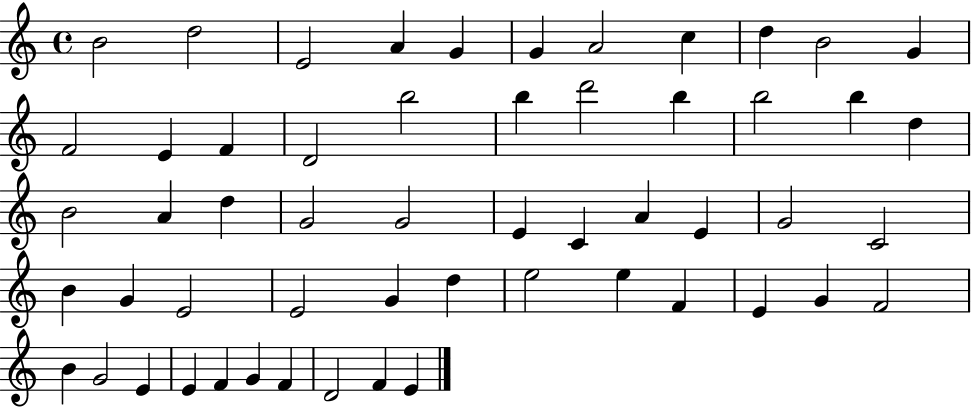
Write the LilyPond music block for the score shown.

{
  \clef treble
  \time 4/4
  \defaultTimeSignature
  \key c \major
  b'2 d''2 | e'2 a'4 g'4 | g'4 a'2 c''4 | d''4 b'2 g'4 | \break f'2 e'4 f'4 | d'2 b''2 | b''4 d'''2 b''4 | b''2 b''4 d''4 | \break b'2 a'4 d''4 | g'2 g'2 | e'4 c'4 a'4 e'4 | g'2 c'2 | \break b'4 g'4 e'2 | e'2 g'4 d''4 | e''2 e''4 f'4 | e'4 g'4 f'2 | \break b'4 g'2 e'4 | e'4 f'4 g'4 f'4 | d'2 f'4 e'4 | \bar "|."
}